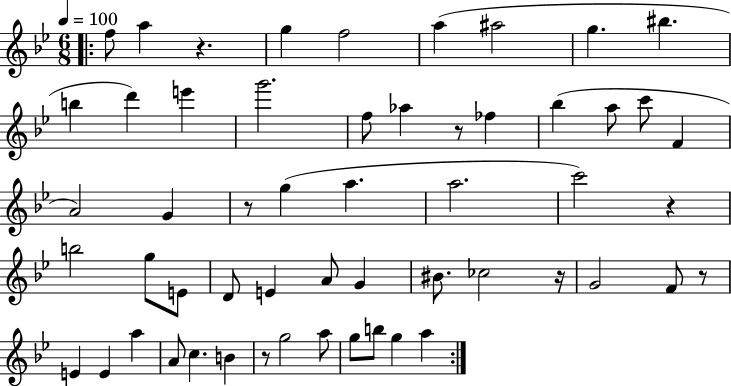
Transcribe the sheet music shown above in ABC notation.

X:1
T:
M:6/8
L:1/8
Q:1/4=100
K:Bb
|: f a2 z3 | g2 f4 | (a2 ^a4 | g3 ^b3 |
=b2 d'2) =e'2 | g'6 | f _a2 z _f2 | (b2 a c' F2 |
A4) G2 | z (g2 a3 | a6 | c'4) z2 |
=b4 g =E | D =E2 A G2 | ^B3/2 _c4 z/2 | G4 F z |
=E2 =E2 a2 | A c3 =B2 | z g4 a | g =b g2 a2 :|